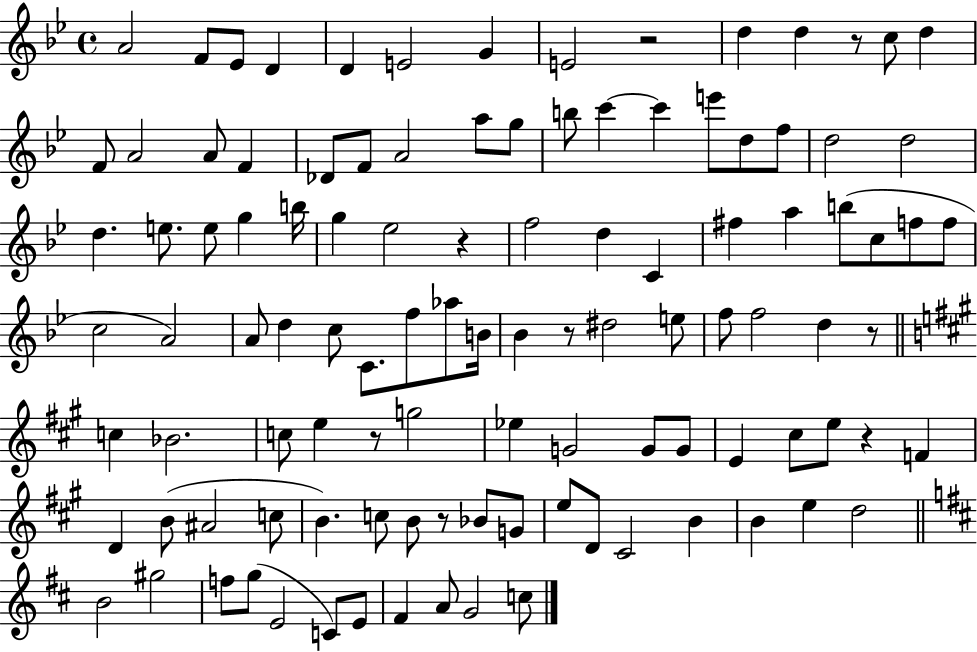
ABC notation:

X:1
T:
M:C
L:1/8
K:Bb
A4 F E D2 | D2 =E4 G2 | =E4 z4 | d2 d2 z c d2 |
F A4 A F2 | _D F A4 a g | =b c'2- c'2 =e' d f | d4 d4 |
d3 =e3/2 =e g2 =b/2 | g2 e4 z2 | f4 d2 C2 | ^f2 a2 (=b c =f =f |
c4 A4) | A d2 c C3/2 f _a =B/2 | B2 z ^d4 =e | f f4 d2 z ||
K:A
=c2 _B6 | =c e2 z =g4 | _e2 =G4 =G =G | E2 c e z2 =F2 |
D2 (B ^A4 =c | B3) =c B z _B =G | e D C4 B2 | B2 e2 d4 ||
K:D
B4 ^g4 | =f (g E4 =C) E | F2 A G4 =c |]